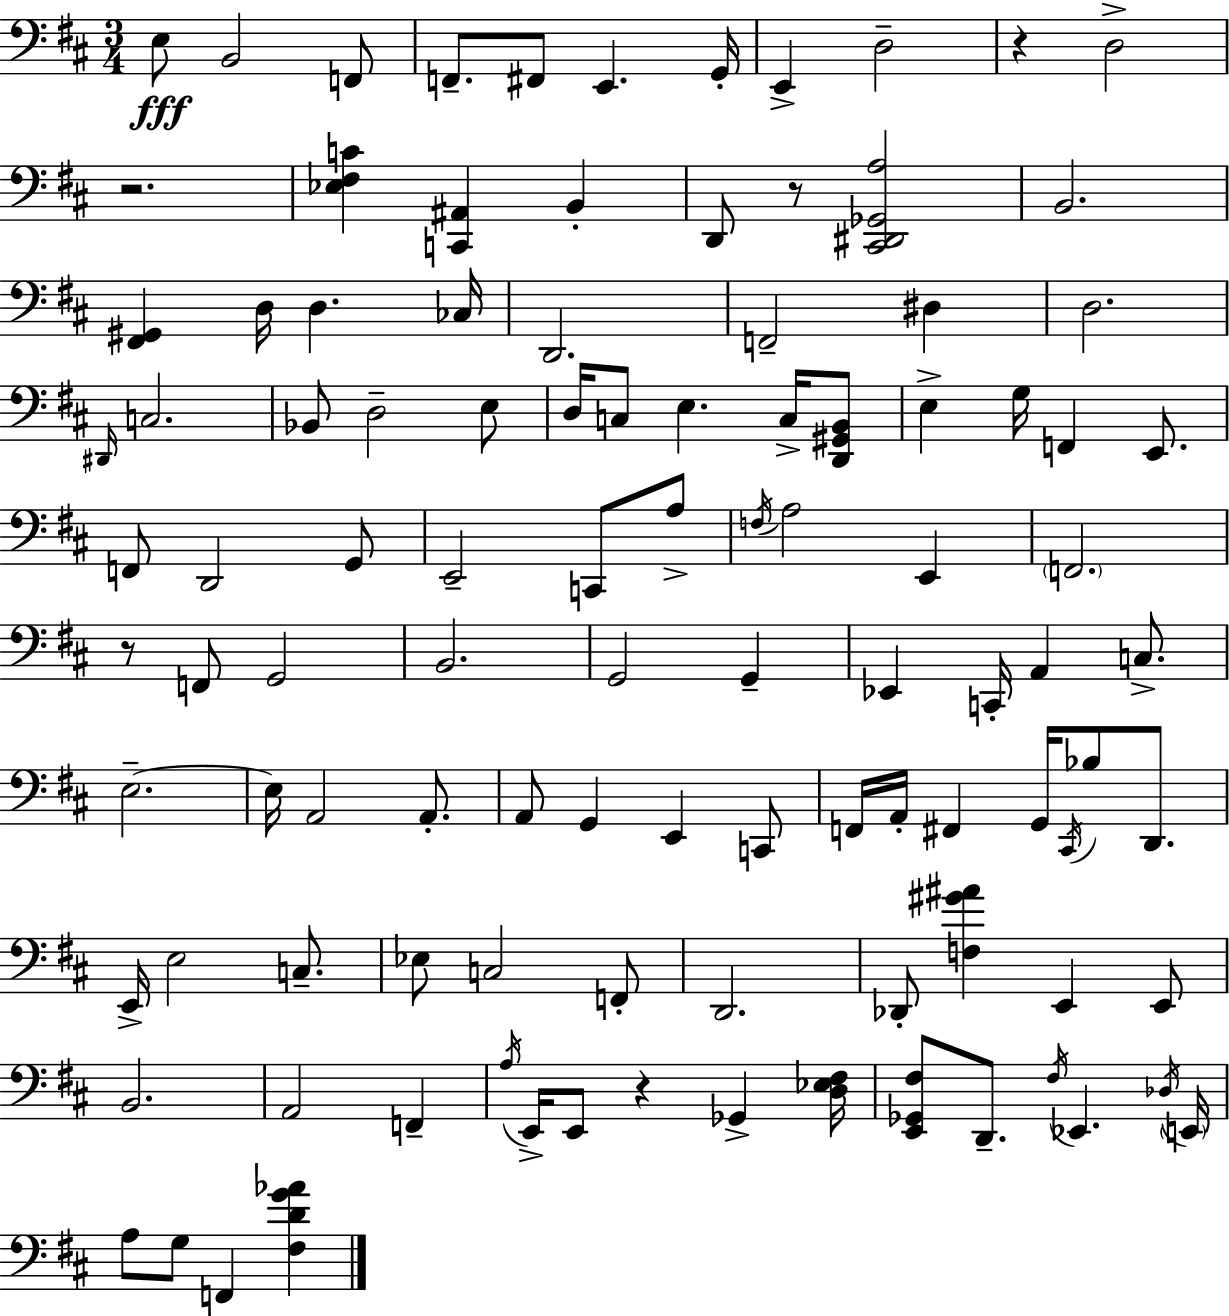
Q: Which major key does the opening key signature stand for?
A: D major